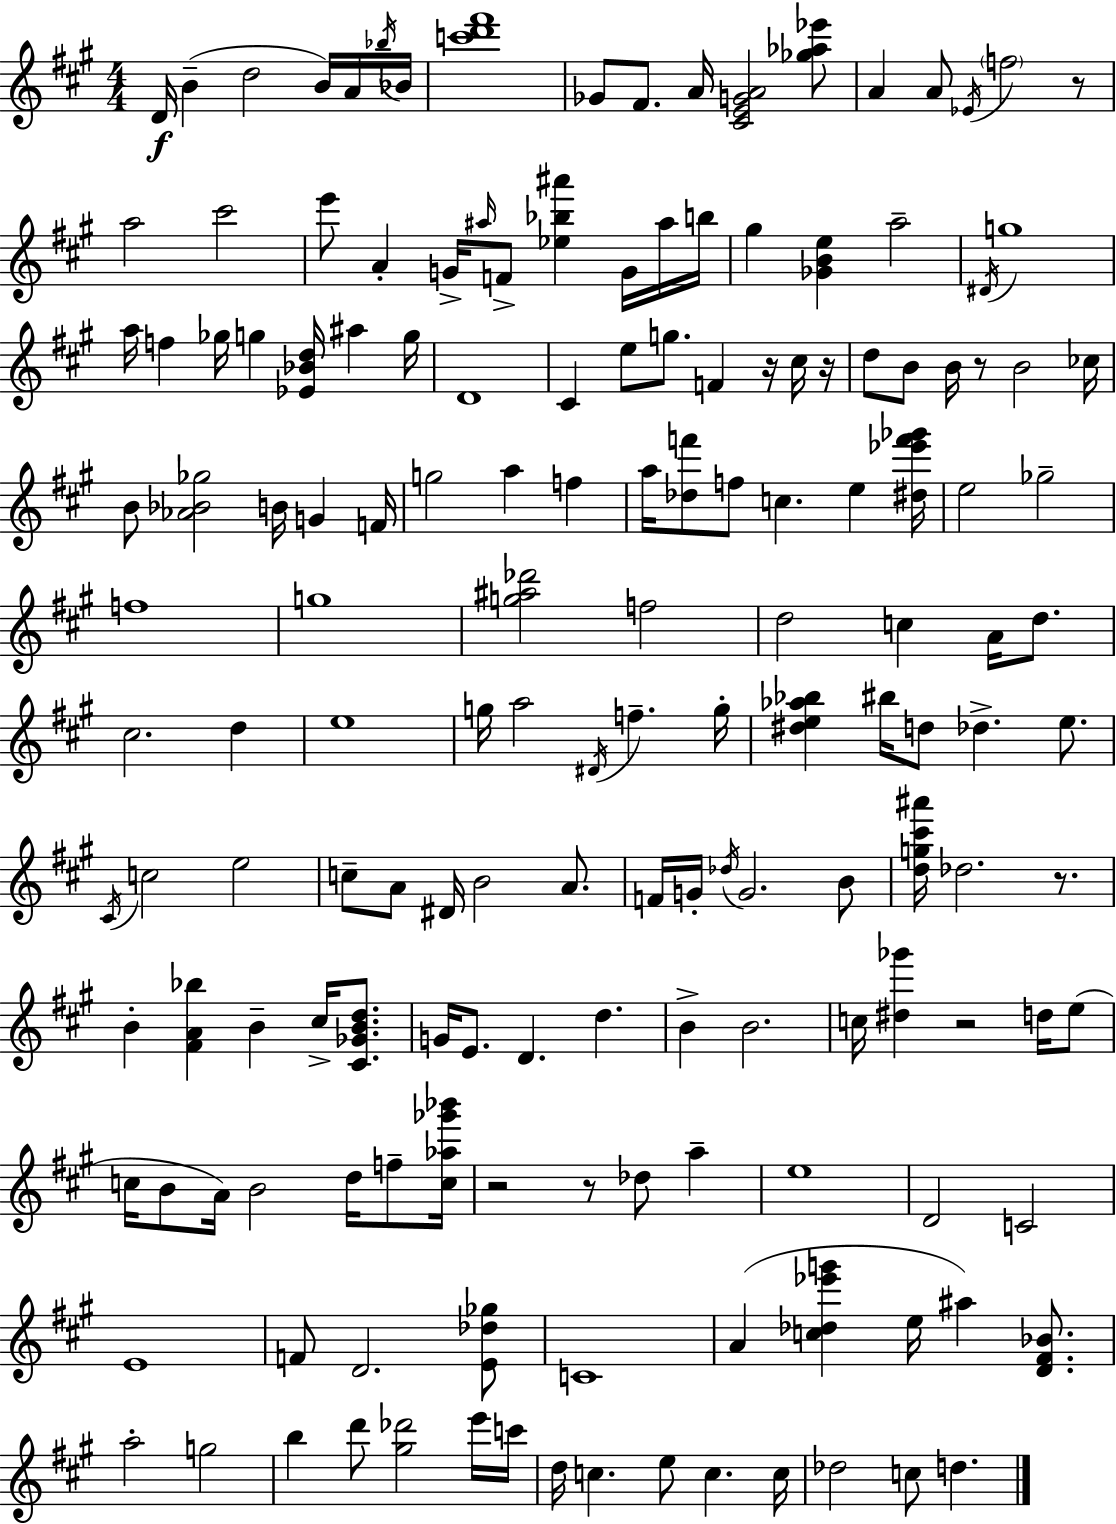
{
  \clef treble
  \numericTimeSignature
  \time 4/4
  \key a \major
  d'16\f b'4--( d''2 b'16) a'16 \acciaccatura { bes''16 } bes'16 | <c''' d''' fis'''>1 | ges'8 fis'8. a'16 <cis' e' g' a'>2 <ges'' aes'' ees'''>8 | a'4 a'8 \acciaccatura { ees'16 } \parenthesize f''2 r8 | \break a''2 cis'''2 | e'''8 a'4-. g'16-> \grace { ais''16 } f'8-> <ees'' bes'' ais'''>4 g'16 ais''16 b''16 | gis''4 <ges' b' e''>4 a''2-- | \acciaccatura { dis'16 } g''1 | \break a''16 f''4 ges''16 g''4 <ees' bes' d''>16 ais''4 g''16 | d'1 | cis'4 e''8 g''8. f'4 r16 cis''16 r16 | d''8 b'8 b'16 r8 b'2 ces''16 | \break b'8 <aes' bes' ges''>2 b'16 g'4 f'16 | g''2 a''4 f''4 | a''16 <des'' f'''>8 f''8 c''4. e''4 <dis'' ees''' f''' ges'''>16 | e''2 ges''2-- | \break f''1 | g''1 | <g'' ais'' des'''>2 f''2 | d''2 c''4 a'16 d''8. | \break cis''2. d''4 | e''1 | g''16 a''2 \acciaccatura { dis'16 } f''4.-- g''16-. | <dis'' e'' aes'' bes''>4 bis''16 d''8 des''4.-> e''8. | \break \acciaccatura { cis'16 } c''2 e''2 | c''8-- a'8 dis'16 b'2 a'8. | f'16 g'16-. \acciaccatura { des''16 } g'2. b'8 | <d'' g'' cis''' ais'''>16 des''2. r8. | \break b'4-. <fis' a' bes''>4 b'4-- cis''16-> <cis' ges' b' d''>8. | g'16 e'8. d'4. d''4. | b'4-> b'2. | c''16 <dis'' ges'''>4 r2 d''16 e''8( | \break c''16 b'8 a'16) b'2 d''16 f''8-- <c'' aes'' ges''' bes'''>16 | r2 r8 des''8 a''4-- | e''1 | d'2 c'2 | \break e'1 | f'8 d'2. <e' des'' ges''>8 | c'1 | a'4( <c'' des'' ees''' g'''>4 e''16 ais''4) <d' fis' bes'>8. | \break a''2-. g''2 | b''4 d'''8 <gis'' des'''>2 e'''16 c'''16 | d''16 c''4. e''8 c''4. c''16 | des''2 c''8 d''4. | \break \bar "|."
}